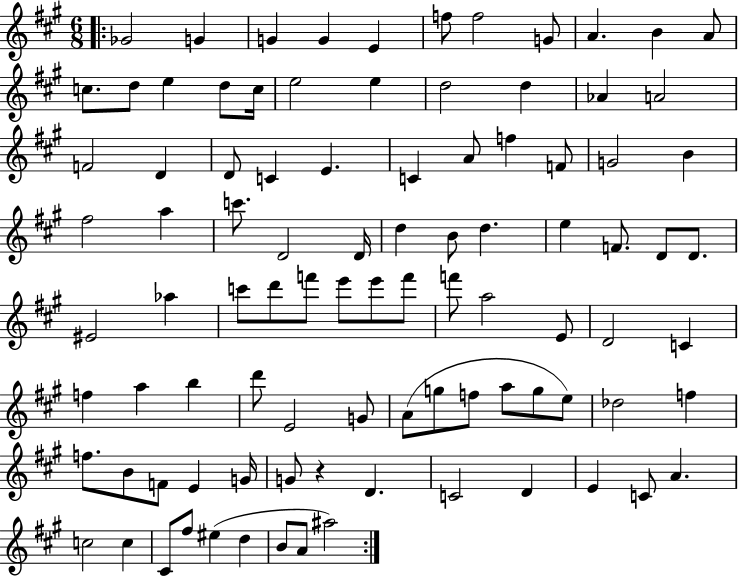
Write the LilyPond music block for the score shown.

{
  \clef treble
  \numericTimeSignature
  \time 6/8
  \key a \major
  \repeat volta 2 { \bar ".|:" ges'2 g'4 | g'4 g'4 e'4 | f''8 f''2 g'8 | a'4. b'4 a'8 | \break c''8. d''8 e''4 d''8 c''16 | e''2 e''4 | d''2 d''4 | aes'4 a'2 | \break f'2 d'4 | d'8 c'4 e'4. | c'4 a'8 f''4 f'8 | g'2 b'4 | \break fis''2 a''4 | c'''8. d'2 d'16 | d''4 b'8 d''4. | e''4 f'8. d'8 d'8. | \break eis'2 aes''4 | c'''8 d'''8 f'''8 e'''8 e'''8 f'''8 | f'''8 a''2 e'8 | d'2 c'4 | \break f''4 a''4 b''4 | d'''8 e'2 g'8 | a'8( g''8 f''8 a''8 g''8 e''8) | des''2 f''4 | \break f''8. b'8 f'8 e'4 g'16 | g'8 r4 d'4. | c'2 d'4 | e'4 c'8 a'4. | \break c''2 c''4 | cis'8 fis''8 eis''4( d''4 | b'8 a'8 ais''2) | }
}